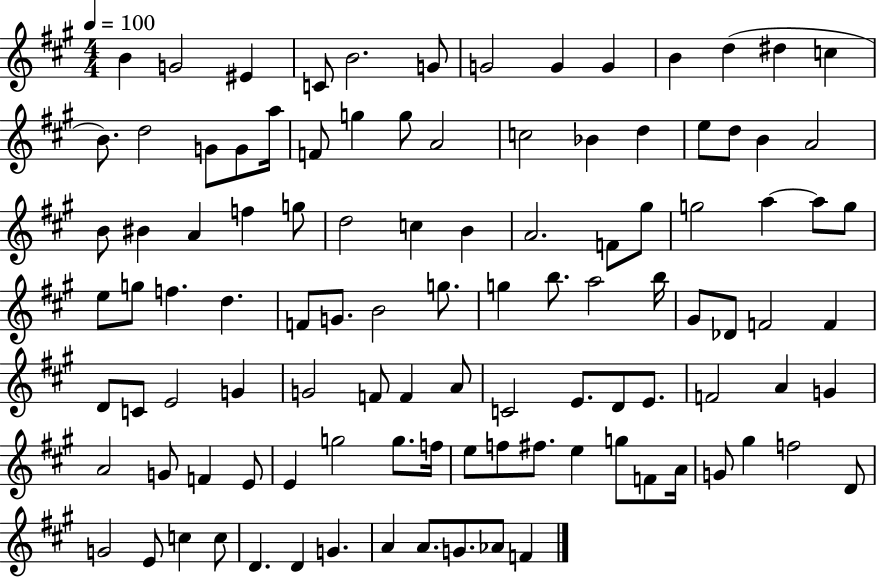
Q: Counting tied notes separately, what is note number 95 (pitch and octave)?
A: G4